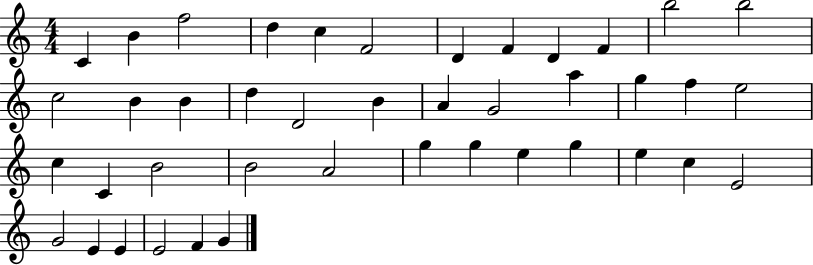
{
  \clef treble
  \numericTimeSignature
  \time 4/4
  \key c \major
  c'4 b'4 f''2 | d''4 c''4 f'2 | d'4 f'4 d'4 f'4 | b''2 b''2 | \break c''2 b'4 b'4 | d''4 d'2 b'4 | a'4 g'2 a''4 | g''4 f''4 e''2 | \break c''4 c'4 b'2 | b'2 a'2 | g''4 g''4 e''4 g''4 | e''4 c''4 e'2 | \break g'2 e'4 e'4 | e'2 f'4 g'4 | \bar "|."
}